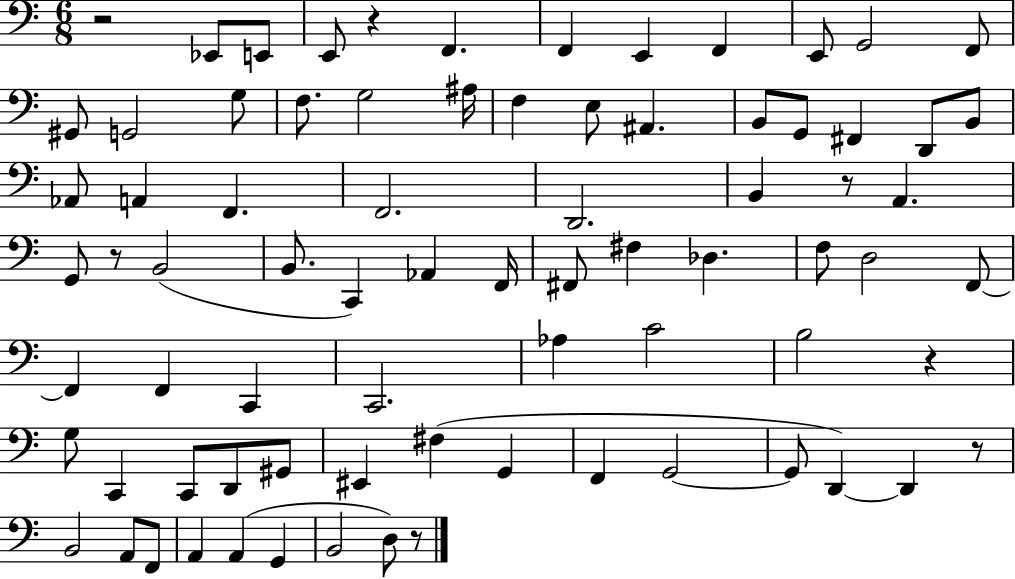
{
  \clef bass
  \numericTimeSignature
  \time 6/8
  \key c \major
  r2 ees,8 e,8 | e,8 r4 f,4. | f,4 e,4 f,4 | e,8 g,2 f,8 | \break gis,8 g,2 g8 | f8. g2 ais16 | f4 e8 ais,4. | b,8 g,8 fis,4 d,8 b,8 | \break aes,8 a,4 f,4. | f,2. | d,2. | b,4 r8 a,4. | \break g,8 r8 b,2( | b,8. c,4) aes,4 f,16 | fis,8 fis4 des4. | f8 d2 f,8~ | \break f,4 f,4 c,4 | c,2. | aes4 c'2 | b2 r4 | \break g8 c,4 c,8 d,8 gis,8 | eis,4 fis4( g,4 | f,4 g,2~ | g,8 d,4~) d,4 r8 | \break b,2 a,8 f,8 | a,4 a,4( g,4 | b,2 d8) r8 | \bar "|."
}